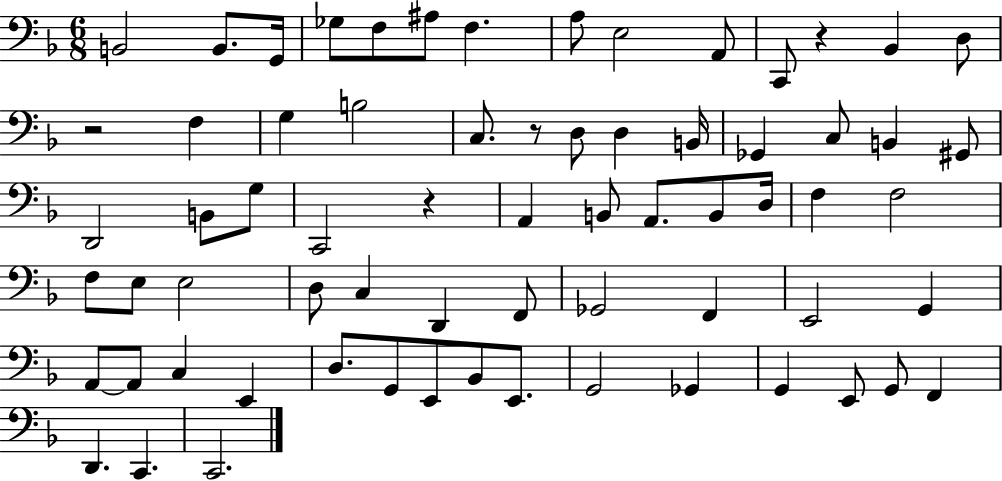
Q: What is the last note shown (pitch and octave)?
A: C2